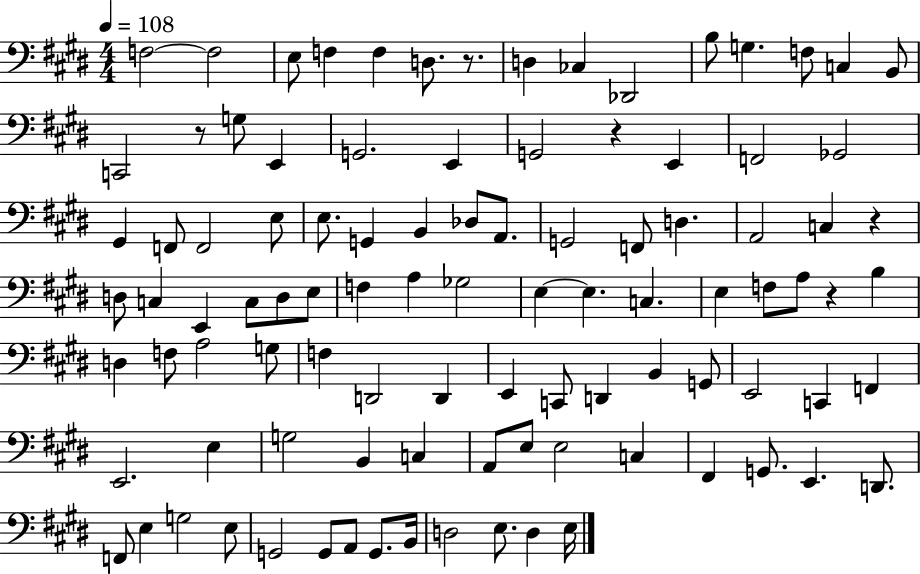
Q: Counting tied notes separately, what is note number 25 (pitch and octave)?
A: F2